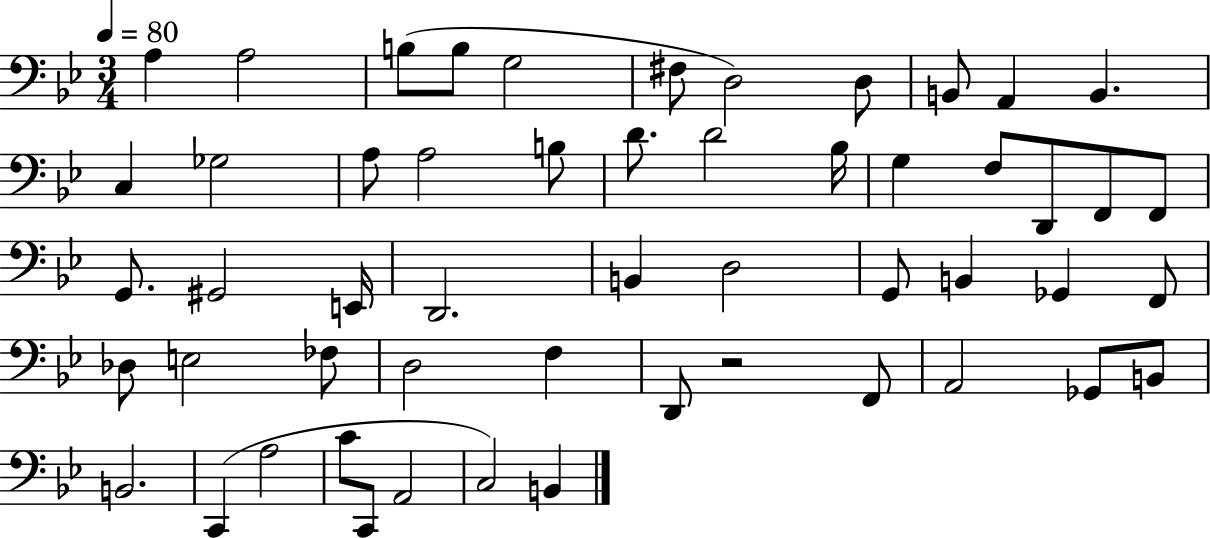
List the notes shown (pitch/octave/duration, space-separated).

A3/q A3/h B3/e B3/e G3/h F#3/e D3/h D3/e B2/e A2/q B2/q. C3/q Gb3/h A3/e A3/h B3/e D4/e. D4/h Bb3/s G3/q F3/e D2/e F2/e F2/e G2/e. G#2/h E2/s D2/h. B2/q D3/h G2/e B2/q Gb2/q F2/e Db3/e E3/h Fb3/e D3/h F3/q D2/e R/h F2/e A2/h Gb2/e B2/e B2/h. C2/q A3/h C4/e C2/e A2/h C3/h B2/q